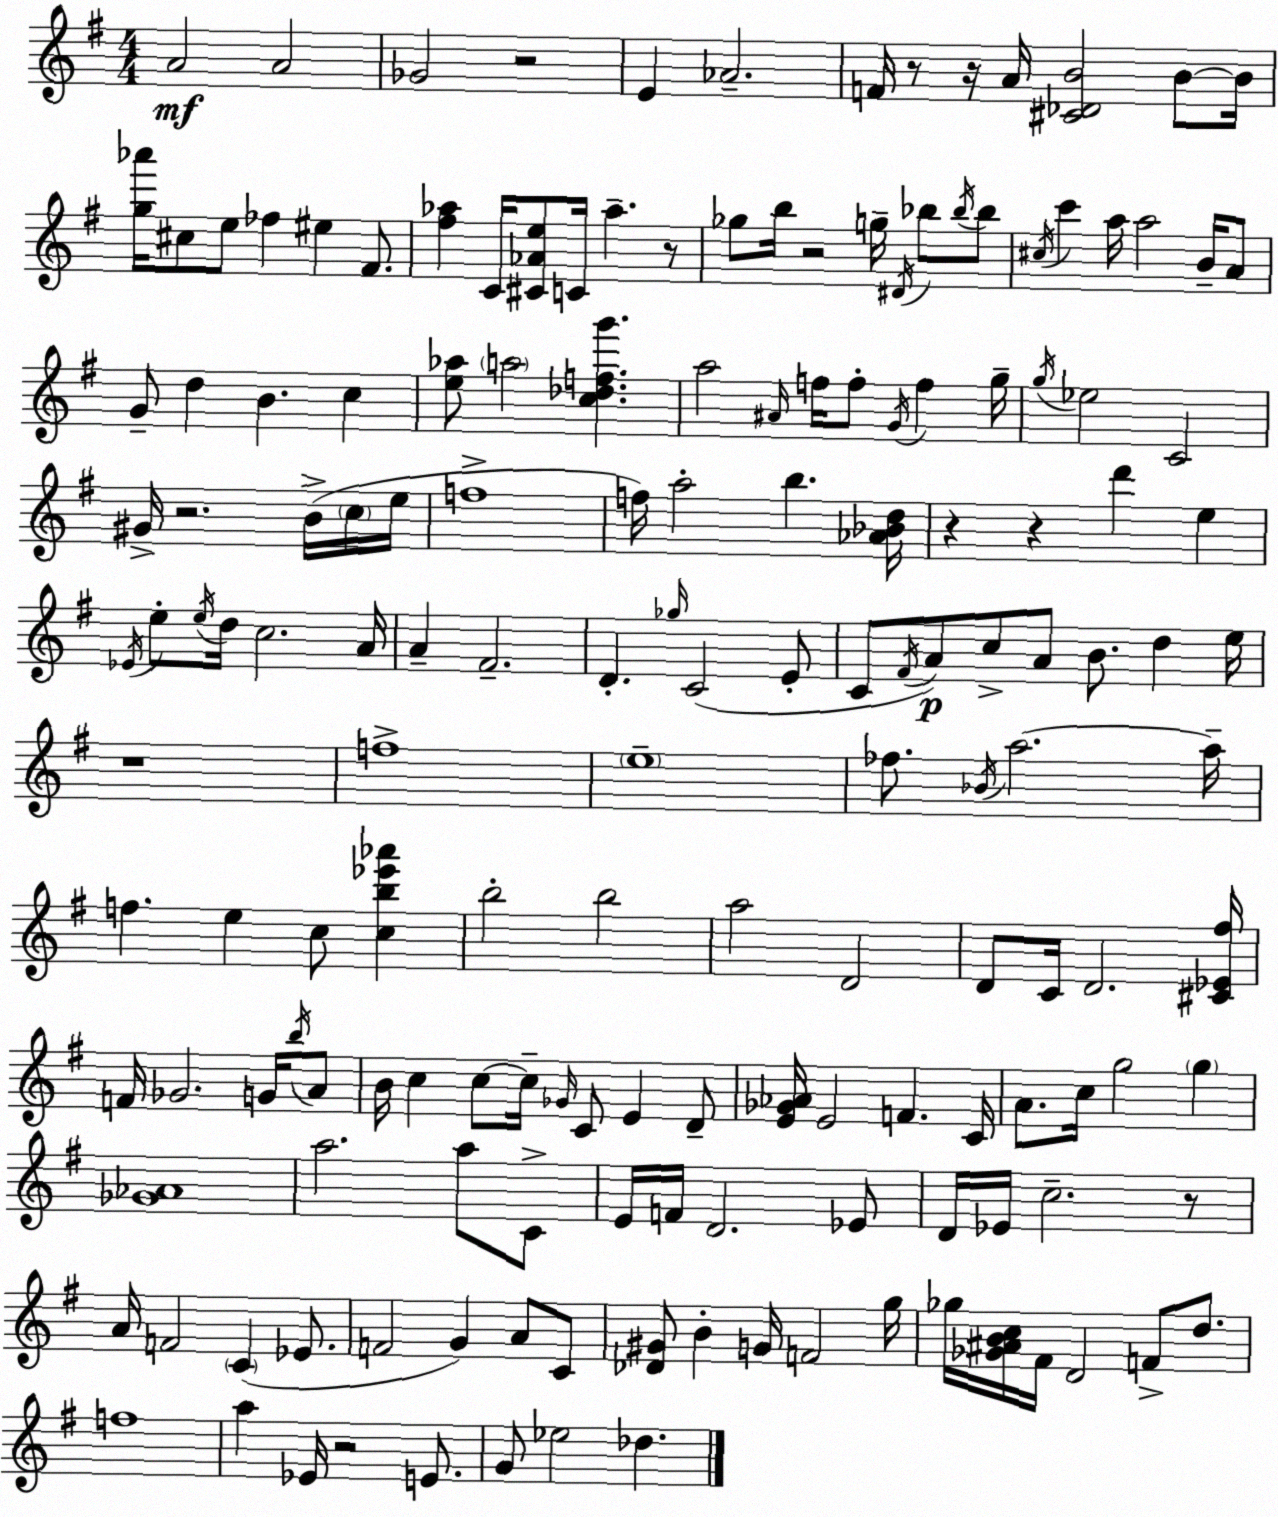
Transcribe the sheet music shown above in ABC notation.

X:1
T:
M:4/4
L:1/8
K:G
!mf!A4 A4 | _G4 z4 | E2 !tenuto!_A6 | =F/2 z z/2 A/2 [^C_DB]4 B- B/2 |
[g_a']/2 ^c e _f2 ^e2 ^F3/2 | [f_a]2 C/2 [^C_Ae] =C/2 !tenuto!_a3 z | _g b/2 z4 !tenuto!=g/2 {/^D/2} _b {/_b/2} _b | {/^c/2} =c'2 a/2 a4 !tenuto!B/2 A |
!tenuto!G d2 B3 c2 | [e_a] =a4 [c_d=fg']3 | a4 {^A/2} =f/2 .=f {/G/2} =f2 !tenuto!g/2 | {/g/2} _e4 C4 |
!accent!^G/2 z6 (!accent!B/2 c/2 e/2 | !accent!=f8 | =f/2) .a4 b3 [_A_Bd]/2 | z2 z2 d'2 e2 |
{/_E/2} .=e {/=e/2} d/2 c6 A/2 | !tenuto!A2 !tenuto!F6 | .D3 {_g/2} (C4 .E | C {/F/2} !p!A) !accent!c A B3/2 d2 e/2 |
z8 | !accent!=f8 | !tenuto!e8 | _f3/2 {/_B/2} a6- !tenuto!a/2 |
=f3 e2 c [cb_e'_a']2 | .b4 b4 | a4 D4 | D C/2 D6 [^C_Ef]/2 |
=F/2 _G6 =G/2 {/b/2} A | B/2 c2 c- !tenuto!c/2 {_G/2} C E2 !tenuto!D | [E_G_A]/2 E4 =F3 C/2 | A3/2 c/2 g4 g2 |
[_G_A]8 | a6 a !accent!C | E/2 =F/2 D6 _E | D/2 _E/2 !tenuto!c6 z |
A/2 =F4 (C2 _E3/2 | =F4 G2) A C | [_D^G] .B2 =G/2 =F4 =g/2 | _g/2 [_G^ABc]/2 F/2 D4 !accent!=F d3/2 |
=f8 | a2 _E/2 z4 =E3/2 | G _e4 _d3 |]